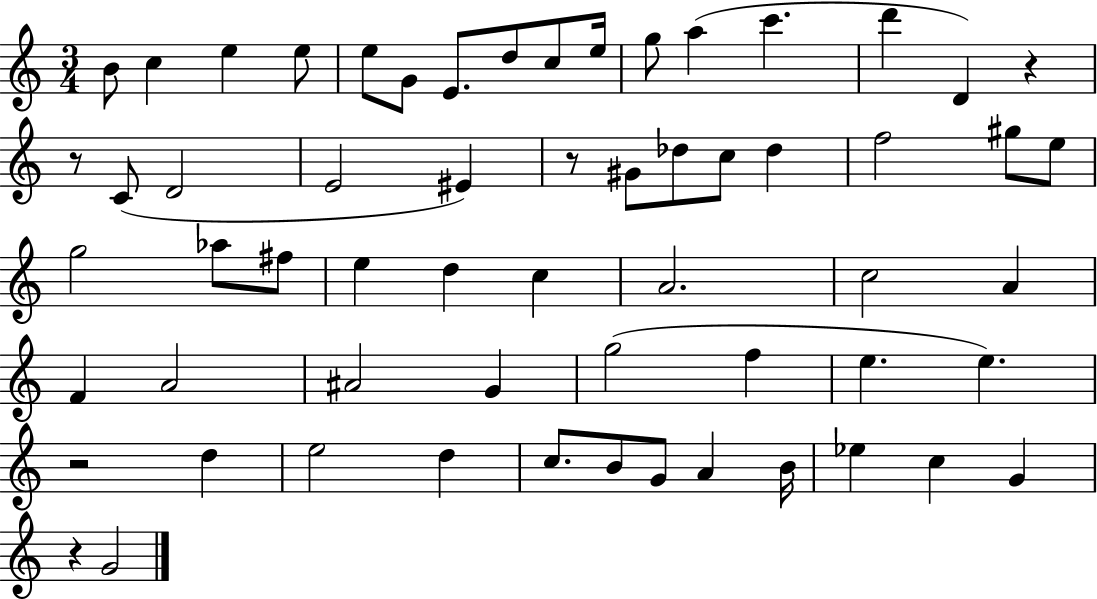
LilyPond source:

{
  \clef treble
  \numericTimeSignature
  \time 3/4
  \key c \major
  b'8 c''4 e''4 e''8 | e''8 g'8 e'8. d''8 c''8 e''16 | g''8 a''4( c'''4. | d'''4 d'4) r4 | \break r8 c'8( d'2 | e'2 eis'4) | r8 gis'8 des''8 c''8 des''4 | f''2 gis''8 e''8 | \break g''2 aes''8 fis''8 | e''4 d''4 c''4 | a'2. | c''2 a'4 | \break f'4 a'2 | ais'2 g'4 | g''2( f''4 | e''4. e''4.) | \break r2 d''4 | e''2 d''4 | c''8. b'8 g'8 a'4 b'16 | ees''4 c''4 g'4 | \break r4 g'2 | \bar "|."
}